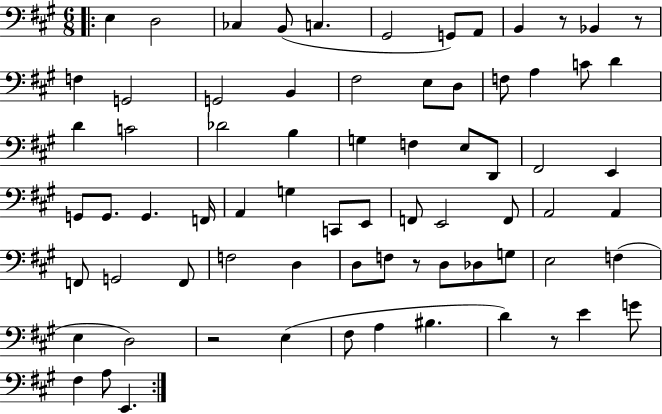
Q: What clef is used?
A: bass